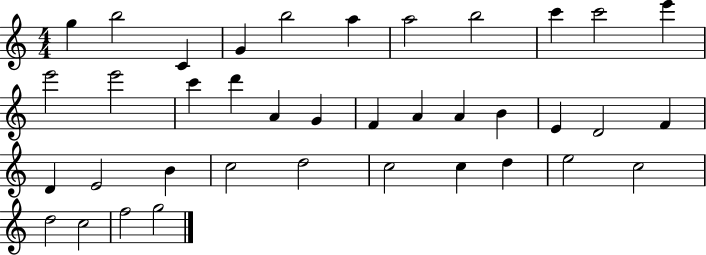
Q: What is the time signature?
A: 4/4